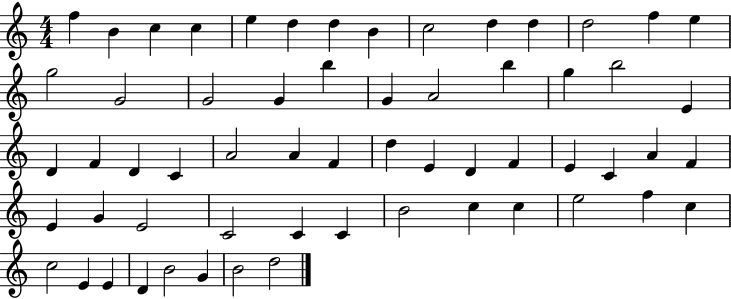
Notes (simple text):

F5/q B4/q C5/q C5/q E5/q D5/q D5/q B4/q C5/h D5/q D5/q D5/h F5/q E5/q G5/h G4/h G4/h G4/q B5/q G4/q A4/h B5/q G5/q B5/h E4/q D4/q F4/q D4/q C4/q A4/h A4/q F4/q D5/q E4/q D4/q F4/q E4/q C4/q A4/q F4/q E4/q G4/q E4/h C4/h C4/q C4/q B4/h C5/q C5/q E5/h F5/q C5/q C5/h E4/q E4/q D4/q B4/h G4/q B4/h D5/h